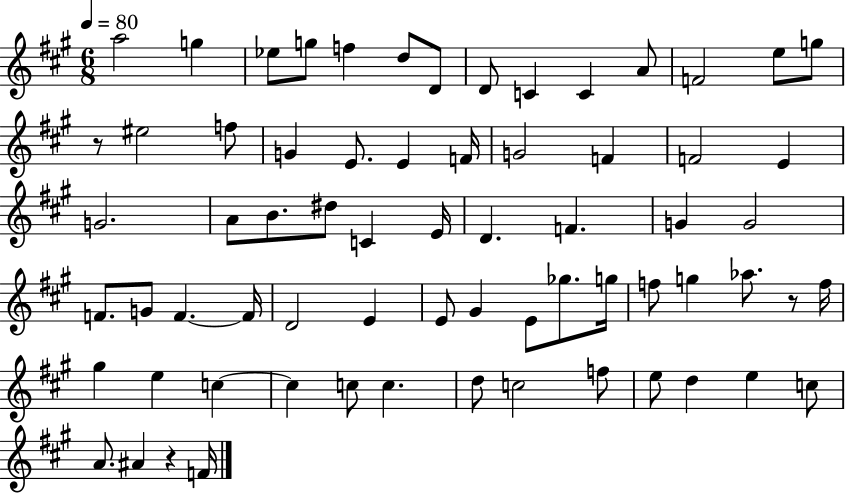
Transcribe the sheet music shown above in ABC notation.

X:1
T:
M:6/8
L:1/8
Q:1/4=80
K:A
a4 =g2 | _e =g =f2 d D | D =C2 =C2 A | =F4 e =g |
z ^e4 =f | =G2 E3/2 E2 =F/2 | =G4 =F2 | =F4 E2 |
=G6 | A B3/2 ^d =C2 E/2 | D3 =F3 | =G2 =G4 |
=F3/2 =G =F3- =F/2 | D4 E2 | E G2 E _g3/2 =g/2 | =f =g2 _a3/2 z =f/2 |
g2 e2 =c2- | =c2 =c =c3 | d =c4 =f | e d2 e2 =c |
A3/2 ^A2 z2 =F/2 |]